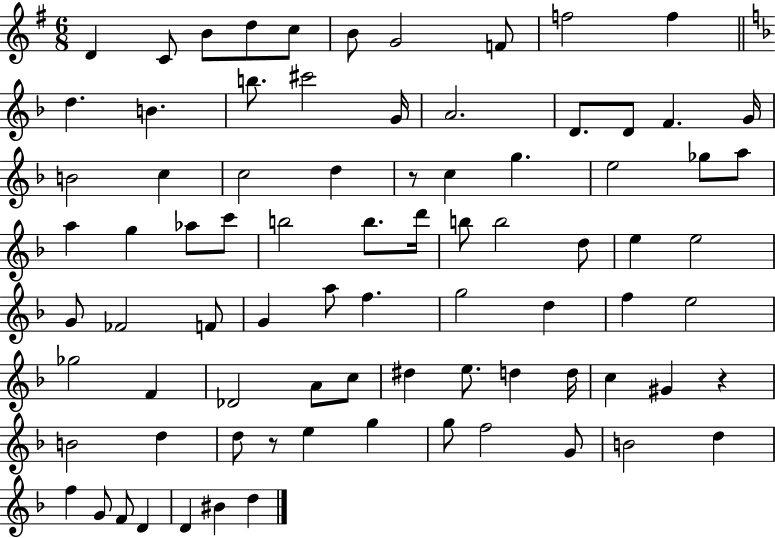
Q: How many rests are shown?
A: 3